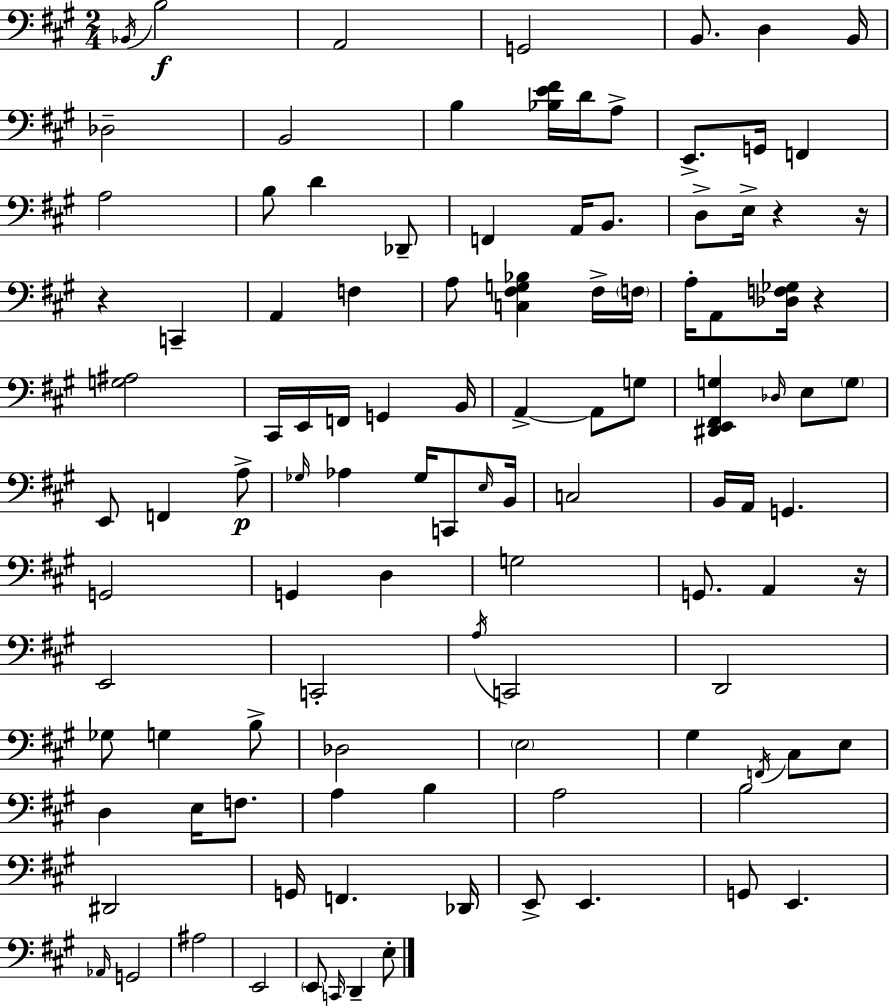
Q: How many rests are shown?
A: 5